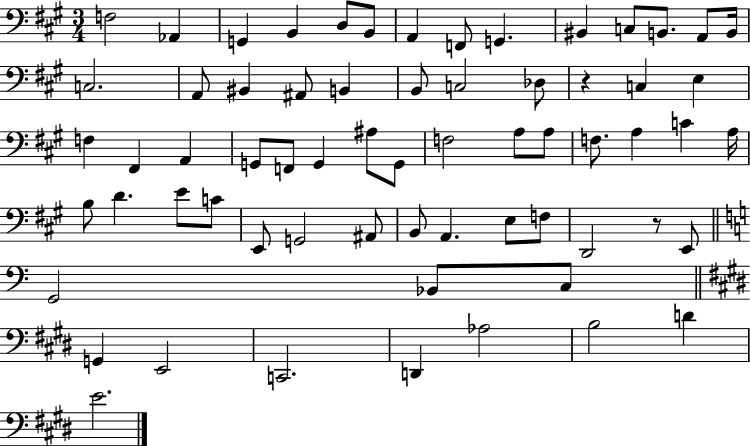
{
  \clef bass
  \numericTimeSignature
  \time 3/4
  \key a \major
  f2 aes,4 | g,4 b,4 d8 b,8 | a,4 f,8 g,4. | bis,4 c8 b,8. a,8 b,16 | \break c2. | a,8 bis,4 ais,8 b,4 | b,8 c2 des8 | r4 c4 e4 | \break f4 fis,4 a,4 | g,8 f,8 g,4 ais8 g,8 | f2 a8 a8 | f8. a4 c'4 a16 | \break b8 d'4. e'8 c'8 | e,8 g,2 ais,8 | b,8 a,4. e8 f8 | d,2 r8 e,8 | \break \bar "||" \break \key c \major g,2 bes,8 c8 | \bar "||" \break \key e \major g,4 e,2 | c,2. | d,4 aes2 | b2 d'4 | \break e'2. | \bar "|."
}